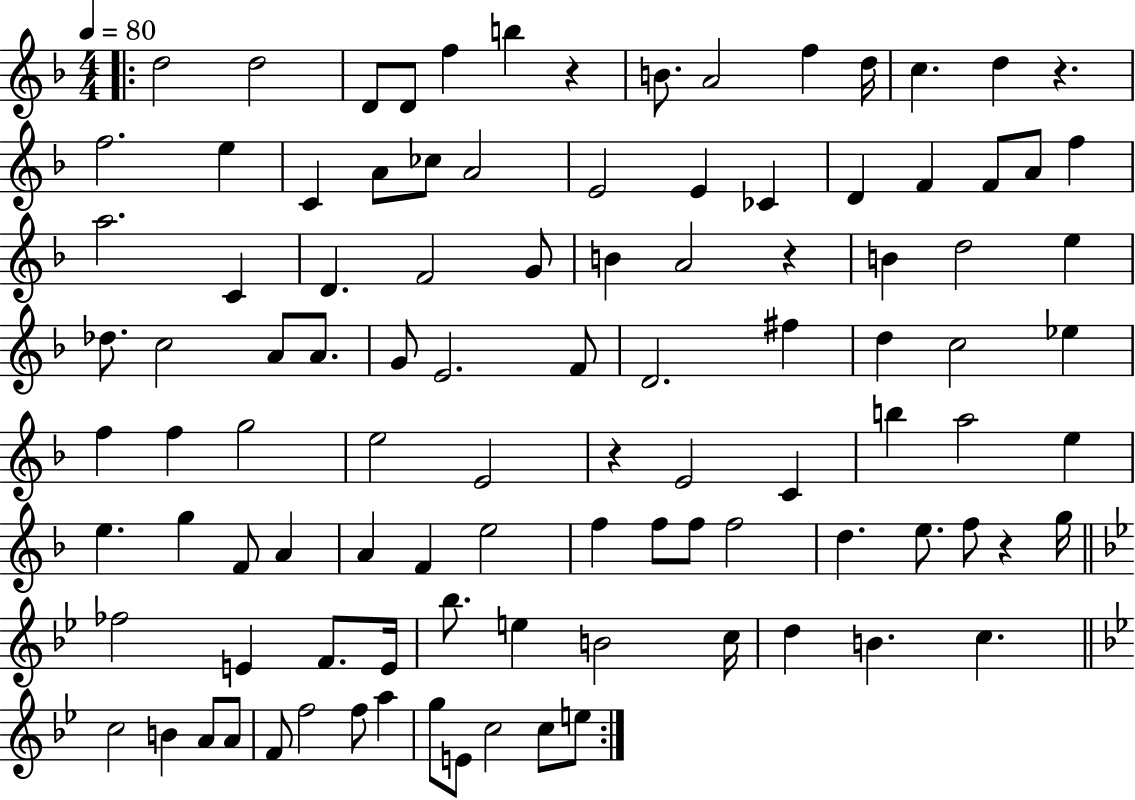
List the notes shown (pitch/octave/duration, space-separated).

D5/h D5/h D4/e D4/e F5/q B5/q R/q B4/e. A4/h F5/q D5/s C5/q. D5/q R/q. F5/h. E5/q C4/q A4/e Cb5/e A4/h E4/h E4/q Cb4/q D4/q F4/q F4/e A4/e F5/q A5/h. C4/q D4/q. F4/h G4/e B4/q A4/h R/q B4/q D5/h E5/q Db5/e. C5/h A4/e A4/e. G4/e E4/h. F4/e D4/h. F#5/q D5/q C5/h Eb5/q F5/q F5/q G5/h E5/h E4/h R/q E4/h C4/q B5/q A5/h E5/q E5/q. G5/q F4/e A4/q A4/q F4/q E5/h F5/q F5/e F5/e F5/h D5/q. E5/e. F5/e R/q G5/s Fb5/h E4/q F4/e. E4/s Bb5/e. E5/q B4/h C5/s D5/q B4/q. C5/q. C5/h B4/q A4/e A4/e F4/e F5/h F5/e A5/q G5/e E4/e C5/h C5/e E5/e